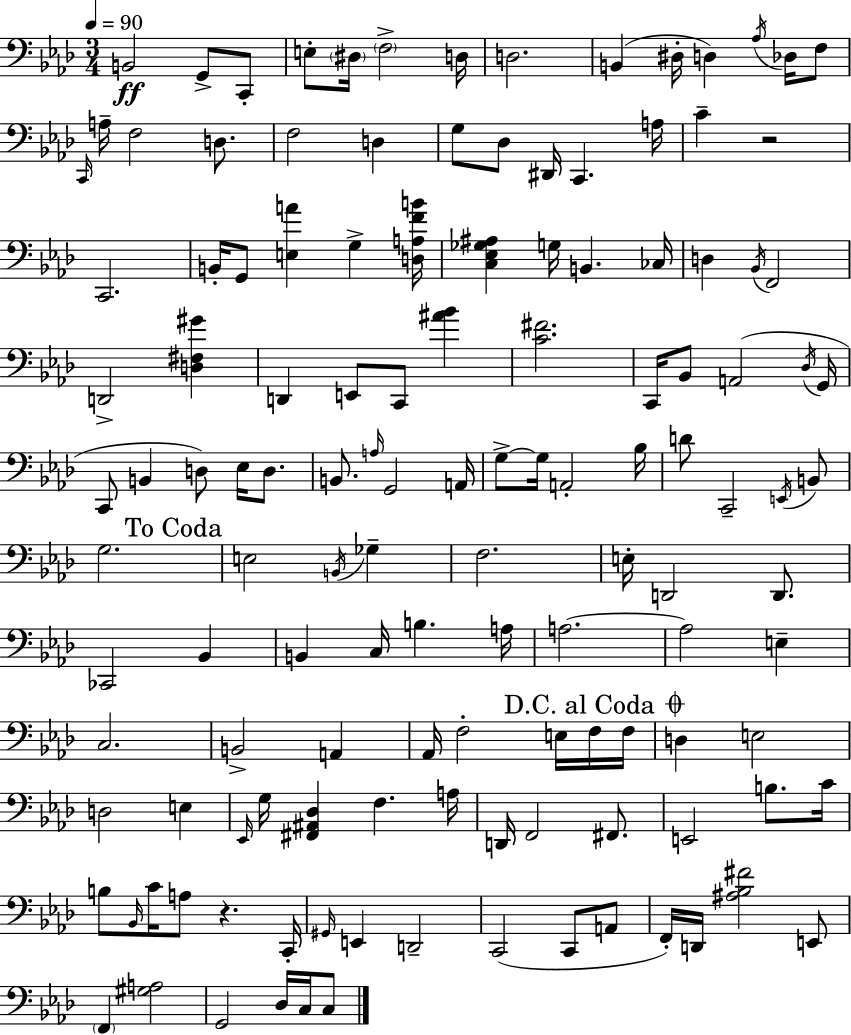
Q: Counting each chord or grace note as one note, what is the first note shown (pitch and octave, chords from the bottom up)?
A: B2